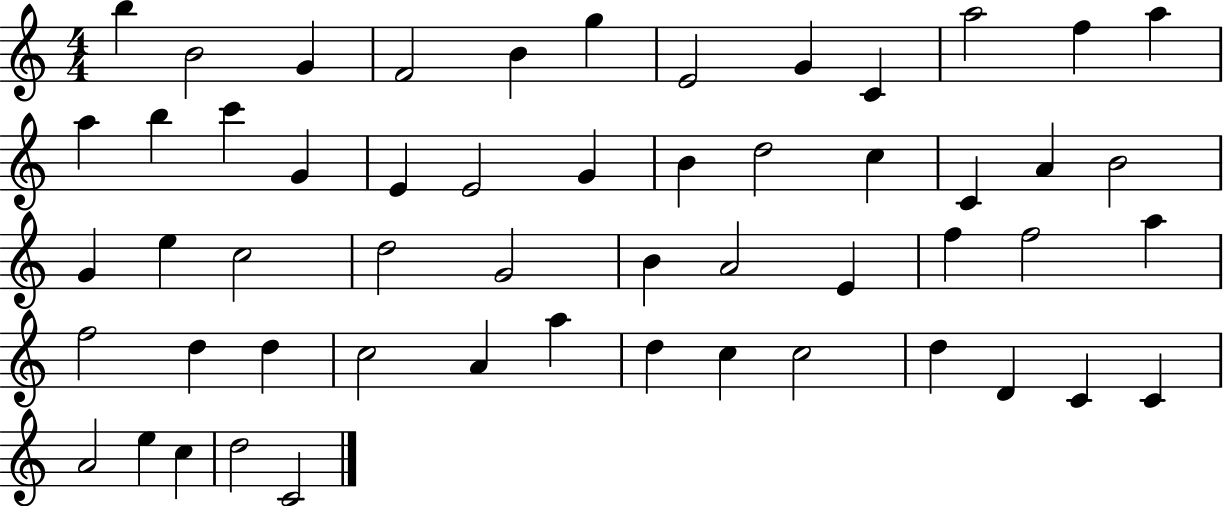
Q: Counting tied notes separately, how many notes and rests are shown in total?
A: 54